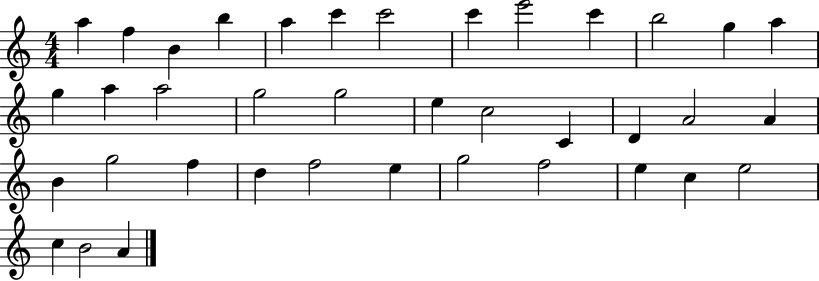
A5/q F5/q B4/q B5/q A5/q C6/q C6/h C6/q E6/h C6/q B5/h G5/q A5/q G5/q A5/q A5/h G5/h G5/h E5/q C5/h C4/q D4/q A4/h A4/q B4/q G5/h F5/q D5/q F5/h E5/q G5/h F5/h E5/q C5/q E5/h C5/q B4/h A4/q